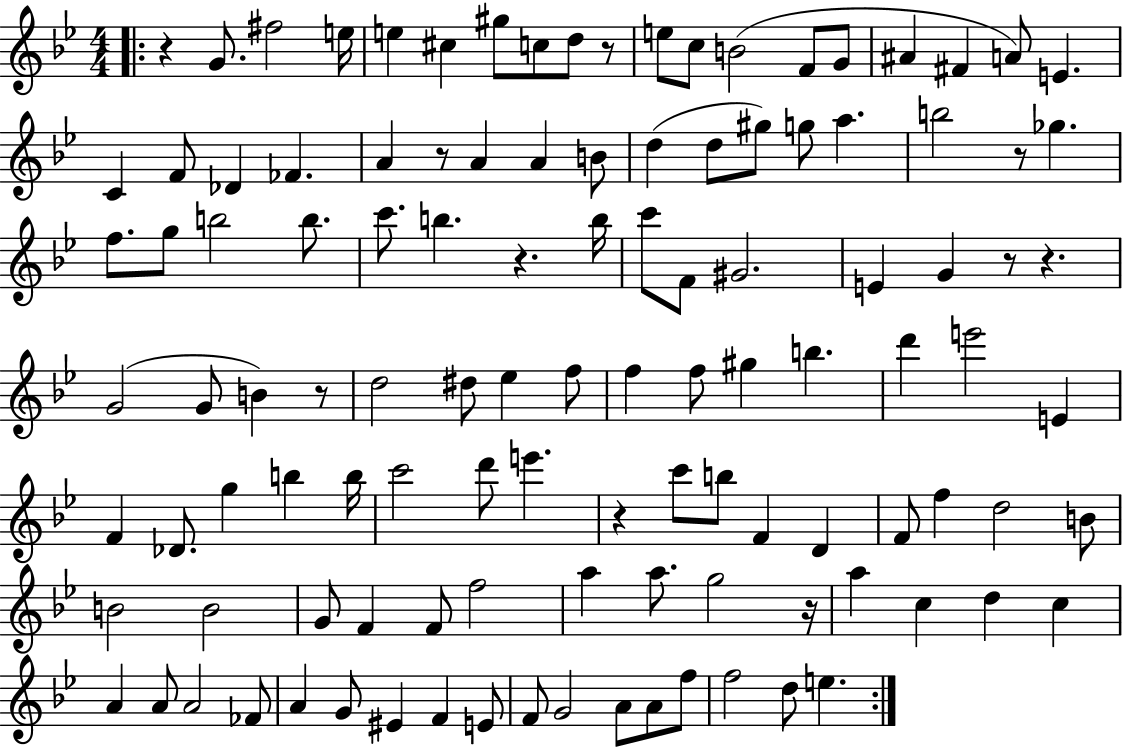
{
  \clef treble
  \numericTimeSignature
  \time 4/4
  \key bes \major
  \repeat volta 2 { \bar ".|:" r4 g'8. fis''2 e''16 | e''4 cis''4 gis''8 c''8 d''8 r8 | e''8 c''8 b'2( f'8 g'8 | ais'4 fis'4 a'8) e'4. | \break c'4 f'8 des'4 fes'4. | a'4 r8 a'4 a'4 b'8 | d''4( d''8 gis''8) g''8 a''4. | b''2 r8 ges''4. | \break f''8. g''8 b''2 b''8. | c'''8. b''4. r4. b''16 | c'''8 f'8 gis'2. | e'4 g'4 r8 r4. | \break g'2( g'8 b'4) r8 | d''2 dis''8 ees''4 f''8 | f''4 f''8 gis''4 b''4. | d'''4 e'''2 e'4 | \break f'4 des'8. g''4 b''4 b''16 | c'''2 d'''8 e'''4. | r4 c'''8 b''8 f'4 d'4 | f'8 f''4 d''2 b'8 | \break b'2 b'2 | g'8 f'4 f'8 f''2 | a''4 a''8. g''2 r16 | a''4 c''4 d''4 c''4 | \break a'4 a'8 a'2 fes'8 | a'4 g'8 eis'4 f'4 e'8 | f'8 g'2 a'8 a'8 f''8 | f''2 d''8 e''4. | \break }
}